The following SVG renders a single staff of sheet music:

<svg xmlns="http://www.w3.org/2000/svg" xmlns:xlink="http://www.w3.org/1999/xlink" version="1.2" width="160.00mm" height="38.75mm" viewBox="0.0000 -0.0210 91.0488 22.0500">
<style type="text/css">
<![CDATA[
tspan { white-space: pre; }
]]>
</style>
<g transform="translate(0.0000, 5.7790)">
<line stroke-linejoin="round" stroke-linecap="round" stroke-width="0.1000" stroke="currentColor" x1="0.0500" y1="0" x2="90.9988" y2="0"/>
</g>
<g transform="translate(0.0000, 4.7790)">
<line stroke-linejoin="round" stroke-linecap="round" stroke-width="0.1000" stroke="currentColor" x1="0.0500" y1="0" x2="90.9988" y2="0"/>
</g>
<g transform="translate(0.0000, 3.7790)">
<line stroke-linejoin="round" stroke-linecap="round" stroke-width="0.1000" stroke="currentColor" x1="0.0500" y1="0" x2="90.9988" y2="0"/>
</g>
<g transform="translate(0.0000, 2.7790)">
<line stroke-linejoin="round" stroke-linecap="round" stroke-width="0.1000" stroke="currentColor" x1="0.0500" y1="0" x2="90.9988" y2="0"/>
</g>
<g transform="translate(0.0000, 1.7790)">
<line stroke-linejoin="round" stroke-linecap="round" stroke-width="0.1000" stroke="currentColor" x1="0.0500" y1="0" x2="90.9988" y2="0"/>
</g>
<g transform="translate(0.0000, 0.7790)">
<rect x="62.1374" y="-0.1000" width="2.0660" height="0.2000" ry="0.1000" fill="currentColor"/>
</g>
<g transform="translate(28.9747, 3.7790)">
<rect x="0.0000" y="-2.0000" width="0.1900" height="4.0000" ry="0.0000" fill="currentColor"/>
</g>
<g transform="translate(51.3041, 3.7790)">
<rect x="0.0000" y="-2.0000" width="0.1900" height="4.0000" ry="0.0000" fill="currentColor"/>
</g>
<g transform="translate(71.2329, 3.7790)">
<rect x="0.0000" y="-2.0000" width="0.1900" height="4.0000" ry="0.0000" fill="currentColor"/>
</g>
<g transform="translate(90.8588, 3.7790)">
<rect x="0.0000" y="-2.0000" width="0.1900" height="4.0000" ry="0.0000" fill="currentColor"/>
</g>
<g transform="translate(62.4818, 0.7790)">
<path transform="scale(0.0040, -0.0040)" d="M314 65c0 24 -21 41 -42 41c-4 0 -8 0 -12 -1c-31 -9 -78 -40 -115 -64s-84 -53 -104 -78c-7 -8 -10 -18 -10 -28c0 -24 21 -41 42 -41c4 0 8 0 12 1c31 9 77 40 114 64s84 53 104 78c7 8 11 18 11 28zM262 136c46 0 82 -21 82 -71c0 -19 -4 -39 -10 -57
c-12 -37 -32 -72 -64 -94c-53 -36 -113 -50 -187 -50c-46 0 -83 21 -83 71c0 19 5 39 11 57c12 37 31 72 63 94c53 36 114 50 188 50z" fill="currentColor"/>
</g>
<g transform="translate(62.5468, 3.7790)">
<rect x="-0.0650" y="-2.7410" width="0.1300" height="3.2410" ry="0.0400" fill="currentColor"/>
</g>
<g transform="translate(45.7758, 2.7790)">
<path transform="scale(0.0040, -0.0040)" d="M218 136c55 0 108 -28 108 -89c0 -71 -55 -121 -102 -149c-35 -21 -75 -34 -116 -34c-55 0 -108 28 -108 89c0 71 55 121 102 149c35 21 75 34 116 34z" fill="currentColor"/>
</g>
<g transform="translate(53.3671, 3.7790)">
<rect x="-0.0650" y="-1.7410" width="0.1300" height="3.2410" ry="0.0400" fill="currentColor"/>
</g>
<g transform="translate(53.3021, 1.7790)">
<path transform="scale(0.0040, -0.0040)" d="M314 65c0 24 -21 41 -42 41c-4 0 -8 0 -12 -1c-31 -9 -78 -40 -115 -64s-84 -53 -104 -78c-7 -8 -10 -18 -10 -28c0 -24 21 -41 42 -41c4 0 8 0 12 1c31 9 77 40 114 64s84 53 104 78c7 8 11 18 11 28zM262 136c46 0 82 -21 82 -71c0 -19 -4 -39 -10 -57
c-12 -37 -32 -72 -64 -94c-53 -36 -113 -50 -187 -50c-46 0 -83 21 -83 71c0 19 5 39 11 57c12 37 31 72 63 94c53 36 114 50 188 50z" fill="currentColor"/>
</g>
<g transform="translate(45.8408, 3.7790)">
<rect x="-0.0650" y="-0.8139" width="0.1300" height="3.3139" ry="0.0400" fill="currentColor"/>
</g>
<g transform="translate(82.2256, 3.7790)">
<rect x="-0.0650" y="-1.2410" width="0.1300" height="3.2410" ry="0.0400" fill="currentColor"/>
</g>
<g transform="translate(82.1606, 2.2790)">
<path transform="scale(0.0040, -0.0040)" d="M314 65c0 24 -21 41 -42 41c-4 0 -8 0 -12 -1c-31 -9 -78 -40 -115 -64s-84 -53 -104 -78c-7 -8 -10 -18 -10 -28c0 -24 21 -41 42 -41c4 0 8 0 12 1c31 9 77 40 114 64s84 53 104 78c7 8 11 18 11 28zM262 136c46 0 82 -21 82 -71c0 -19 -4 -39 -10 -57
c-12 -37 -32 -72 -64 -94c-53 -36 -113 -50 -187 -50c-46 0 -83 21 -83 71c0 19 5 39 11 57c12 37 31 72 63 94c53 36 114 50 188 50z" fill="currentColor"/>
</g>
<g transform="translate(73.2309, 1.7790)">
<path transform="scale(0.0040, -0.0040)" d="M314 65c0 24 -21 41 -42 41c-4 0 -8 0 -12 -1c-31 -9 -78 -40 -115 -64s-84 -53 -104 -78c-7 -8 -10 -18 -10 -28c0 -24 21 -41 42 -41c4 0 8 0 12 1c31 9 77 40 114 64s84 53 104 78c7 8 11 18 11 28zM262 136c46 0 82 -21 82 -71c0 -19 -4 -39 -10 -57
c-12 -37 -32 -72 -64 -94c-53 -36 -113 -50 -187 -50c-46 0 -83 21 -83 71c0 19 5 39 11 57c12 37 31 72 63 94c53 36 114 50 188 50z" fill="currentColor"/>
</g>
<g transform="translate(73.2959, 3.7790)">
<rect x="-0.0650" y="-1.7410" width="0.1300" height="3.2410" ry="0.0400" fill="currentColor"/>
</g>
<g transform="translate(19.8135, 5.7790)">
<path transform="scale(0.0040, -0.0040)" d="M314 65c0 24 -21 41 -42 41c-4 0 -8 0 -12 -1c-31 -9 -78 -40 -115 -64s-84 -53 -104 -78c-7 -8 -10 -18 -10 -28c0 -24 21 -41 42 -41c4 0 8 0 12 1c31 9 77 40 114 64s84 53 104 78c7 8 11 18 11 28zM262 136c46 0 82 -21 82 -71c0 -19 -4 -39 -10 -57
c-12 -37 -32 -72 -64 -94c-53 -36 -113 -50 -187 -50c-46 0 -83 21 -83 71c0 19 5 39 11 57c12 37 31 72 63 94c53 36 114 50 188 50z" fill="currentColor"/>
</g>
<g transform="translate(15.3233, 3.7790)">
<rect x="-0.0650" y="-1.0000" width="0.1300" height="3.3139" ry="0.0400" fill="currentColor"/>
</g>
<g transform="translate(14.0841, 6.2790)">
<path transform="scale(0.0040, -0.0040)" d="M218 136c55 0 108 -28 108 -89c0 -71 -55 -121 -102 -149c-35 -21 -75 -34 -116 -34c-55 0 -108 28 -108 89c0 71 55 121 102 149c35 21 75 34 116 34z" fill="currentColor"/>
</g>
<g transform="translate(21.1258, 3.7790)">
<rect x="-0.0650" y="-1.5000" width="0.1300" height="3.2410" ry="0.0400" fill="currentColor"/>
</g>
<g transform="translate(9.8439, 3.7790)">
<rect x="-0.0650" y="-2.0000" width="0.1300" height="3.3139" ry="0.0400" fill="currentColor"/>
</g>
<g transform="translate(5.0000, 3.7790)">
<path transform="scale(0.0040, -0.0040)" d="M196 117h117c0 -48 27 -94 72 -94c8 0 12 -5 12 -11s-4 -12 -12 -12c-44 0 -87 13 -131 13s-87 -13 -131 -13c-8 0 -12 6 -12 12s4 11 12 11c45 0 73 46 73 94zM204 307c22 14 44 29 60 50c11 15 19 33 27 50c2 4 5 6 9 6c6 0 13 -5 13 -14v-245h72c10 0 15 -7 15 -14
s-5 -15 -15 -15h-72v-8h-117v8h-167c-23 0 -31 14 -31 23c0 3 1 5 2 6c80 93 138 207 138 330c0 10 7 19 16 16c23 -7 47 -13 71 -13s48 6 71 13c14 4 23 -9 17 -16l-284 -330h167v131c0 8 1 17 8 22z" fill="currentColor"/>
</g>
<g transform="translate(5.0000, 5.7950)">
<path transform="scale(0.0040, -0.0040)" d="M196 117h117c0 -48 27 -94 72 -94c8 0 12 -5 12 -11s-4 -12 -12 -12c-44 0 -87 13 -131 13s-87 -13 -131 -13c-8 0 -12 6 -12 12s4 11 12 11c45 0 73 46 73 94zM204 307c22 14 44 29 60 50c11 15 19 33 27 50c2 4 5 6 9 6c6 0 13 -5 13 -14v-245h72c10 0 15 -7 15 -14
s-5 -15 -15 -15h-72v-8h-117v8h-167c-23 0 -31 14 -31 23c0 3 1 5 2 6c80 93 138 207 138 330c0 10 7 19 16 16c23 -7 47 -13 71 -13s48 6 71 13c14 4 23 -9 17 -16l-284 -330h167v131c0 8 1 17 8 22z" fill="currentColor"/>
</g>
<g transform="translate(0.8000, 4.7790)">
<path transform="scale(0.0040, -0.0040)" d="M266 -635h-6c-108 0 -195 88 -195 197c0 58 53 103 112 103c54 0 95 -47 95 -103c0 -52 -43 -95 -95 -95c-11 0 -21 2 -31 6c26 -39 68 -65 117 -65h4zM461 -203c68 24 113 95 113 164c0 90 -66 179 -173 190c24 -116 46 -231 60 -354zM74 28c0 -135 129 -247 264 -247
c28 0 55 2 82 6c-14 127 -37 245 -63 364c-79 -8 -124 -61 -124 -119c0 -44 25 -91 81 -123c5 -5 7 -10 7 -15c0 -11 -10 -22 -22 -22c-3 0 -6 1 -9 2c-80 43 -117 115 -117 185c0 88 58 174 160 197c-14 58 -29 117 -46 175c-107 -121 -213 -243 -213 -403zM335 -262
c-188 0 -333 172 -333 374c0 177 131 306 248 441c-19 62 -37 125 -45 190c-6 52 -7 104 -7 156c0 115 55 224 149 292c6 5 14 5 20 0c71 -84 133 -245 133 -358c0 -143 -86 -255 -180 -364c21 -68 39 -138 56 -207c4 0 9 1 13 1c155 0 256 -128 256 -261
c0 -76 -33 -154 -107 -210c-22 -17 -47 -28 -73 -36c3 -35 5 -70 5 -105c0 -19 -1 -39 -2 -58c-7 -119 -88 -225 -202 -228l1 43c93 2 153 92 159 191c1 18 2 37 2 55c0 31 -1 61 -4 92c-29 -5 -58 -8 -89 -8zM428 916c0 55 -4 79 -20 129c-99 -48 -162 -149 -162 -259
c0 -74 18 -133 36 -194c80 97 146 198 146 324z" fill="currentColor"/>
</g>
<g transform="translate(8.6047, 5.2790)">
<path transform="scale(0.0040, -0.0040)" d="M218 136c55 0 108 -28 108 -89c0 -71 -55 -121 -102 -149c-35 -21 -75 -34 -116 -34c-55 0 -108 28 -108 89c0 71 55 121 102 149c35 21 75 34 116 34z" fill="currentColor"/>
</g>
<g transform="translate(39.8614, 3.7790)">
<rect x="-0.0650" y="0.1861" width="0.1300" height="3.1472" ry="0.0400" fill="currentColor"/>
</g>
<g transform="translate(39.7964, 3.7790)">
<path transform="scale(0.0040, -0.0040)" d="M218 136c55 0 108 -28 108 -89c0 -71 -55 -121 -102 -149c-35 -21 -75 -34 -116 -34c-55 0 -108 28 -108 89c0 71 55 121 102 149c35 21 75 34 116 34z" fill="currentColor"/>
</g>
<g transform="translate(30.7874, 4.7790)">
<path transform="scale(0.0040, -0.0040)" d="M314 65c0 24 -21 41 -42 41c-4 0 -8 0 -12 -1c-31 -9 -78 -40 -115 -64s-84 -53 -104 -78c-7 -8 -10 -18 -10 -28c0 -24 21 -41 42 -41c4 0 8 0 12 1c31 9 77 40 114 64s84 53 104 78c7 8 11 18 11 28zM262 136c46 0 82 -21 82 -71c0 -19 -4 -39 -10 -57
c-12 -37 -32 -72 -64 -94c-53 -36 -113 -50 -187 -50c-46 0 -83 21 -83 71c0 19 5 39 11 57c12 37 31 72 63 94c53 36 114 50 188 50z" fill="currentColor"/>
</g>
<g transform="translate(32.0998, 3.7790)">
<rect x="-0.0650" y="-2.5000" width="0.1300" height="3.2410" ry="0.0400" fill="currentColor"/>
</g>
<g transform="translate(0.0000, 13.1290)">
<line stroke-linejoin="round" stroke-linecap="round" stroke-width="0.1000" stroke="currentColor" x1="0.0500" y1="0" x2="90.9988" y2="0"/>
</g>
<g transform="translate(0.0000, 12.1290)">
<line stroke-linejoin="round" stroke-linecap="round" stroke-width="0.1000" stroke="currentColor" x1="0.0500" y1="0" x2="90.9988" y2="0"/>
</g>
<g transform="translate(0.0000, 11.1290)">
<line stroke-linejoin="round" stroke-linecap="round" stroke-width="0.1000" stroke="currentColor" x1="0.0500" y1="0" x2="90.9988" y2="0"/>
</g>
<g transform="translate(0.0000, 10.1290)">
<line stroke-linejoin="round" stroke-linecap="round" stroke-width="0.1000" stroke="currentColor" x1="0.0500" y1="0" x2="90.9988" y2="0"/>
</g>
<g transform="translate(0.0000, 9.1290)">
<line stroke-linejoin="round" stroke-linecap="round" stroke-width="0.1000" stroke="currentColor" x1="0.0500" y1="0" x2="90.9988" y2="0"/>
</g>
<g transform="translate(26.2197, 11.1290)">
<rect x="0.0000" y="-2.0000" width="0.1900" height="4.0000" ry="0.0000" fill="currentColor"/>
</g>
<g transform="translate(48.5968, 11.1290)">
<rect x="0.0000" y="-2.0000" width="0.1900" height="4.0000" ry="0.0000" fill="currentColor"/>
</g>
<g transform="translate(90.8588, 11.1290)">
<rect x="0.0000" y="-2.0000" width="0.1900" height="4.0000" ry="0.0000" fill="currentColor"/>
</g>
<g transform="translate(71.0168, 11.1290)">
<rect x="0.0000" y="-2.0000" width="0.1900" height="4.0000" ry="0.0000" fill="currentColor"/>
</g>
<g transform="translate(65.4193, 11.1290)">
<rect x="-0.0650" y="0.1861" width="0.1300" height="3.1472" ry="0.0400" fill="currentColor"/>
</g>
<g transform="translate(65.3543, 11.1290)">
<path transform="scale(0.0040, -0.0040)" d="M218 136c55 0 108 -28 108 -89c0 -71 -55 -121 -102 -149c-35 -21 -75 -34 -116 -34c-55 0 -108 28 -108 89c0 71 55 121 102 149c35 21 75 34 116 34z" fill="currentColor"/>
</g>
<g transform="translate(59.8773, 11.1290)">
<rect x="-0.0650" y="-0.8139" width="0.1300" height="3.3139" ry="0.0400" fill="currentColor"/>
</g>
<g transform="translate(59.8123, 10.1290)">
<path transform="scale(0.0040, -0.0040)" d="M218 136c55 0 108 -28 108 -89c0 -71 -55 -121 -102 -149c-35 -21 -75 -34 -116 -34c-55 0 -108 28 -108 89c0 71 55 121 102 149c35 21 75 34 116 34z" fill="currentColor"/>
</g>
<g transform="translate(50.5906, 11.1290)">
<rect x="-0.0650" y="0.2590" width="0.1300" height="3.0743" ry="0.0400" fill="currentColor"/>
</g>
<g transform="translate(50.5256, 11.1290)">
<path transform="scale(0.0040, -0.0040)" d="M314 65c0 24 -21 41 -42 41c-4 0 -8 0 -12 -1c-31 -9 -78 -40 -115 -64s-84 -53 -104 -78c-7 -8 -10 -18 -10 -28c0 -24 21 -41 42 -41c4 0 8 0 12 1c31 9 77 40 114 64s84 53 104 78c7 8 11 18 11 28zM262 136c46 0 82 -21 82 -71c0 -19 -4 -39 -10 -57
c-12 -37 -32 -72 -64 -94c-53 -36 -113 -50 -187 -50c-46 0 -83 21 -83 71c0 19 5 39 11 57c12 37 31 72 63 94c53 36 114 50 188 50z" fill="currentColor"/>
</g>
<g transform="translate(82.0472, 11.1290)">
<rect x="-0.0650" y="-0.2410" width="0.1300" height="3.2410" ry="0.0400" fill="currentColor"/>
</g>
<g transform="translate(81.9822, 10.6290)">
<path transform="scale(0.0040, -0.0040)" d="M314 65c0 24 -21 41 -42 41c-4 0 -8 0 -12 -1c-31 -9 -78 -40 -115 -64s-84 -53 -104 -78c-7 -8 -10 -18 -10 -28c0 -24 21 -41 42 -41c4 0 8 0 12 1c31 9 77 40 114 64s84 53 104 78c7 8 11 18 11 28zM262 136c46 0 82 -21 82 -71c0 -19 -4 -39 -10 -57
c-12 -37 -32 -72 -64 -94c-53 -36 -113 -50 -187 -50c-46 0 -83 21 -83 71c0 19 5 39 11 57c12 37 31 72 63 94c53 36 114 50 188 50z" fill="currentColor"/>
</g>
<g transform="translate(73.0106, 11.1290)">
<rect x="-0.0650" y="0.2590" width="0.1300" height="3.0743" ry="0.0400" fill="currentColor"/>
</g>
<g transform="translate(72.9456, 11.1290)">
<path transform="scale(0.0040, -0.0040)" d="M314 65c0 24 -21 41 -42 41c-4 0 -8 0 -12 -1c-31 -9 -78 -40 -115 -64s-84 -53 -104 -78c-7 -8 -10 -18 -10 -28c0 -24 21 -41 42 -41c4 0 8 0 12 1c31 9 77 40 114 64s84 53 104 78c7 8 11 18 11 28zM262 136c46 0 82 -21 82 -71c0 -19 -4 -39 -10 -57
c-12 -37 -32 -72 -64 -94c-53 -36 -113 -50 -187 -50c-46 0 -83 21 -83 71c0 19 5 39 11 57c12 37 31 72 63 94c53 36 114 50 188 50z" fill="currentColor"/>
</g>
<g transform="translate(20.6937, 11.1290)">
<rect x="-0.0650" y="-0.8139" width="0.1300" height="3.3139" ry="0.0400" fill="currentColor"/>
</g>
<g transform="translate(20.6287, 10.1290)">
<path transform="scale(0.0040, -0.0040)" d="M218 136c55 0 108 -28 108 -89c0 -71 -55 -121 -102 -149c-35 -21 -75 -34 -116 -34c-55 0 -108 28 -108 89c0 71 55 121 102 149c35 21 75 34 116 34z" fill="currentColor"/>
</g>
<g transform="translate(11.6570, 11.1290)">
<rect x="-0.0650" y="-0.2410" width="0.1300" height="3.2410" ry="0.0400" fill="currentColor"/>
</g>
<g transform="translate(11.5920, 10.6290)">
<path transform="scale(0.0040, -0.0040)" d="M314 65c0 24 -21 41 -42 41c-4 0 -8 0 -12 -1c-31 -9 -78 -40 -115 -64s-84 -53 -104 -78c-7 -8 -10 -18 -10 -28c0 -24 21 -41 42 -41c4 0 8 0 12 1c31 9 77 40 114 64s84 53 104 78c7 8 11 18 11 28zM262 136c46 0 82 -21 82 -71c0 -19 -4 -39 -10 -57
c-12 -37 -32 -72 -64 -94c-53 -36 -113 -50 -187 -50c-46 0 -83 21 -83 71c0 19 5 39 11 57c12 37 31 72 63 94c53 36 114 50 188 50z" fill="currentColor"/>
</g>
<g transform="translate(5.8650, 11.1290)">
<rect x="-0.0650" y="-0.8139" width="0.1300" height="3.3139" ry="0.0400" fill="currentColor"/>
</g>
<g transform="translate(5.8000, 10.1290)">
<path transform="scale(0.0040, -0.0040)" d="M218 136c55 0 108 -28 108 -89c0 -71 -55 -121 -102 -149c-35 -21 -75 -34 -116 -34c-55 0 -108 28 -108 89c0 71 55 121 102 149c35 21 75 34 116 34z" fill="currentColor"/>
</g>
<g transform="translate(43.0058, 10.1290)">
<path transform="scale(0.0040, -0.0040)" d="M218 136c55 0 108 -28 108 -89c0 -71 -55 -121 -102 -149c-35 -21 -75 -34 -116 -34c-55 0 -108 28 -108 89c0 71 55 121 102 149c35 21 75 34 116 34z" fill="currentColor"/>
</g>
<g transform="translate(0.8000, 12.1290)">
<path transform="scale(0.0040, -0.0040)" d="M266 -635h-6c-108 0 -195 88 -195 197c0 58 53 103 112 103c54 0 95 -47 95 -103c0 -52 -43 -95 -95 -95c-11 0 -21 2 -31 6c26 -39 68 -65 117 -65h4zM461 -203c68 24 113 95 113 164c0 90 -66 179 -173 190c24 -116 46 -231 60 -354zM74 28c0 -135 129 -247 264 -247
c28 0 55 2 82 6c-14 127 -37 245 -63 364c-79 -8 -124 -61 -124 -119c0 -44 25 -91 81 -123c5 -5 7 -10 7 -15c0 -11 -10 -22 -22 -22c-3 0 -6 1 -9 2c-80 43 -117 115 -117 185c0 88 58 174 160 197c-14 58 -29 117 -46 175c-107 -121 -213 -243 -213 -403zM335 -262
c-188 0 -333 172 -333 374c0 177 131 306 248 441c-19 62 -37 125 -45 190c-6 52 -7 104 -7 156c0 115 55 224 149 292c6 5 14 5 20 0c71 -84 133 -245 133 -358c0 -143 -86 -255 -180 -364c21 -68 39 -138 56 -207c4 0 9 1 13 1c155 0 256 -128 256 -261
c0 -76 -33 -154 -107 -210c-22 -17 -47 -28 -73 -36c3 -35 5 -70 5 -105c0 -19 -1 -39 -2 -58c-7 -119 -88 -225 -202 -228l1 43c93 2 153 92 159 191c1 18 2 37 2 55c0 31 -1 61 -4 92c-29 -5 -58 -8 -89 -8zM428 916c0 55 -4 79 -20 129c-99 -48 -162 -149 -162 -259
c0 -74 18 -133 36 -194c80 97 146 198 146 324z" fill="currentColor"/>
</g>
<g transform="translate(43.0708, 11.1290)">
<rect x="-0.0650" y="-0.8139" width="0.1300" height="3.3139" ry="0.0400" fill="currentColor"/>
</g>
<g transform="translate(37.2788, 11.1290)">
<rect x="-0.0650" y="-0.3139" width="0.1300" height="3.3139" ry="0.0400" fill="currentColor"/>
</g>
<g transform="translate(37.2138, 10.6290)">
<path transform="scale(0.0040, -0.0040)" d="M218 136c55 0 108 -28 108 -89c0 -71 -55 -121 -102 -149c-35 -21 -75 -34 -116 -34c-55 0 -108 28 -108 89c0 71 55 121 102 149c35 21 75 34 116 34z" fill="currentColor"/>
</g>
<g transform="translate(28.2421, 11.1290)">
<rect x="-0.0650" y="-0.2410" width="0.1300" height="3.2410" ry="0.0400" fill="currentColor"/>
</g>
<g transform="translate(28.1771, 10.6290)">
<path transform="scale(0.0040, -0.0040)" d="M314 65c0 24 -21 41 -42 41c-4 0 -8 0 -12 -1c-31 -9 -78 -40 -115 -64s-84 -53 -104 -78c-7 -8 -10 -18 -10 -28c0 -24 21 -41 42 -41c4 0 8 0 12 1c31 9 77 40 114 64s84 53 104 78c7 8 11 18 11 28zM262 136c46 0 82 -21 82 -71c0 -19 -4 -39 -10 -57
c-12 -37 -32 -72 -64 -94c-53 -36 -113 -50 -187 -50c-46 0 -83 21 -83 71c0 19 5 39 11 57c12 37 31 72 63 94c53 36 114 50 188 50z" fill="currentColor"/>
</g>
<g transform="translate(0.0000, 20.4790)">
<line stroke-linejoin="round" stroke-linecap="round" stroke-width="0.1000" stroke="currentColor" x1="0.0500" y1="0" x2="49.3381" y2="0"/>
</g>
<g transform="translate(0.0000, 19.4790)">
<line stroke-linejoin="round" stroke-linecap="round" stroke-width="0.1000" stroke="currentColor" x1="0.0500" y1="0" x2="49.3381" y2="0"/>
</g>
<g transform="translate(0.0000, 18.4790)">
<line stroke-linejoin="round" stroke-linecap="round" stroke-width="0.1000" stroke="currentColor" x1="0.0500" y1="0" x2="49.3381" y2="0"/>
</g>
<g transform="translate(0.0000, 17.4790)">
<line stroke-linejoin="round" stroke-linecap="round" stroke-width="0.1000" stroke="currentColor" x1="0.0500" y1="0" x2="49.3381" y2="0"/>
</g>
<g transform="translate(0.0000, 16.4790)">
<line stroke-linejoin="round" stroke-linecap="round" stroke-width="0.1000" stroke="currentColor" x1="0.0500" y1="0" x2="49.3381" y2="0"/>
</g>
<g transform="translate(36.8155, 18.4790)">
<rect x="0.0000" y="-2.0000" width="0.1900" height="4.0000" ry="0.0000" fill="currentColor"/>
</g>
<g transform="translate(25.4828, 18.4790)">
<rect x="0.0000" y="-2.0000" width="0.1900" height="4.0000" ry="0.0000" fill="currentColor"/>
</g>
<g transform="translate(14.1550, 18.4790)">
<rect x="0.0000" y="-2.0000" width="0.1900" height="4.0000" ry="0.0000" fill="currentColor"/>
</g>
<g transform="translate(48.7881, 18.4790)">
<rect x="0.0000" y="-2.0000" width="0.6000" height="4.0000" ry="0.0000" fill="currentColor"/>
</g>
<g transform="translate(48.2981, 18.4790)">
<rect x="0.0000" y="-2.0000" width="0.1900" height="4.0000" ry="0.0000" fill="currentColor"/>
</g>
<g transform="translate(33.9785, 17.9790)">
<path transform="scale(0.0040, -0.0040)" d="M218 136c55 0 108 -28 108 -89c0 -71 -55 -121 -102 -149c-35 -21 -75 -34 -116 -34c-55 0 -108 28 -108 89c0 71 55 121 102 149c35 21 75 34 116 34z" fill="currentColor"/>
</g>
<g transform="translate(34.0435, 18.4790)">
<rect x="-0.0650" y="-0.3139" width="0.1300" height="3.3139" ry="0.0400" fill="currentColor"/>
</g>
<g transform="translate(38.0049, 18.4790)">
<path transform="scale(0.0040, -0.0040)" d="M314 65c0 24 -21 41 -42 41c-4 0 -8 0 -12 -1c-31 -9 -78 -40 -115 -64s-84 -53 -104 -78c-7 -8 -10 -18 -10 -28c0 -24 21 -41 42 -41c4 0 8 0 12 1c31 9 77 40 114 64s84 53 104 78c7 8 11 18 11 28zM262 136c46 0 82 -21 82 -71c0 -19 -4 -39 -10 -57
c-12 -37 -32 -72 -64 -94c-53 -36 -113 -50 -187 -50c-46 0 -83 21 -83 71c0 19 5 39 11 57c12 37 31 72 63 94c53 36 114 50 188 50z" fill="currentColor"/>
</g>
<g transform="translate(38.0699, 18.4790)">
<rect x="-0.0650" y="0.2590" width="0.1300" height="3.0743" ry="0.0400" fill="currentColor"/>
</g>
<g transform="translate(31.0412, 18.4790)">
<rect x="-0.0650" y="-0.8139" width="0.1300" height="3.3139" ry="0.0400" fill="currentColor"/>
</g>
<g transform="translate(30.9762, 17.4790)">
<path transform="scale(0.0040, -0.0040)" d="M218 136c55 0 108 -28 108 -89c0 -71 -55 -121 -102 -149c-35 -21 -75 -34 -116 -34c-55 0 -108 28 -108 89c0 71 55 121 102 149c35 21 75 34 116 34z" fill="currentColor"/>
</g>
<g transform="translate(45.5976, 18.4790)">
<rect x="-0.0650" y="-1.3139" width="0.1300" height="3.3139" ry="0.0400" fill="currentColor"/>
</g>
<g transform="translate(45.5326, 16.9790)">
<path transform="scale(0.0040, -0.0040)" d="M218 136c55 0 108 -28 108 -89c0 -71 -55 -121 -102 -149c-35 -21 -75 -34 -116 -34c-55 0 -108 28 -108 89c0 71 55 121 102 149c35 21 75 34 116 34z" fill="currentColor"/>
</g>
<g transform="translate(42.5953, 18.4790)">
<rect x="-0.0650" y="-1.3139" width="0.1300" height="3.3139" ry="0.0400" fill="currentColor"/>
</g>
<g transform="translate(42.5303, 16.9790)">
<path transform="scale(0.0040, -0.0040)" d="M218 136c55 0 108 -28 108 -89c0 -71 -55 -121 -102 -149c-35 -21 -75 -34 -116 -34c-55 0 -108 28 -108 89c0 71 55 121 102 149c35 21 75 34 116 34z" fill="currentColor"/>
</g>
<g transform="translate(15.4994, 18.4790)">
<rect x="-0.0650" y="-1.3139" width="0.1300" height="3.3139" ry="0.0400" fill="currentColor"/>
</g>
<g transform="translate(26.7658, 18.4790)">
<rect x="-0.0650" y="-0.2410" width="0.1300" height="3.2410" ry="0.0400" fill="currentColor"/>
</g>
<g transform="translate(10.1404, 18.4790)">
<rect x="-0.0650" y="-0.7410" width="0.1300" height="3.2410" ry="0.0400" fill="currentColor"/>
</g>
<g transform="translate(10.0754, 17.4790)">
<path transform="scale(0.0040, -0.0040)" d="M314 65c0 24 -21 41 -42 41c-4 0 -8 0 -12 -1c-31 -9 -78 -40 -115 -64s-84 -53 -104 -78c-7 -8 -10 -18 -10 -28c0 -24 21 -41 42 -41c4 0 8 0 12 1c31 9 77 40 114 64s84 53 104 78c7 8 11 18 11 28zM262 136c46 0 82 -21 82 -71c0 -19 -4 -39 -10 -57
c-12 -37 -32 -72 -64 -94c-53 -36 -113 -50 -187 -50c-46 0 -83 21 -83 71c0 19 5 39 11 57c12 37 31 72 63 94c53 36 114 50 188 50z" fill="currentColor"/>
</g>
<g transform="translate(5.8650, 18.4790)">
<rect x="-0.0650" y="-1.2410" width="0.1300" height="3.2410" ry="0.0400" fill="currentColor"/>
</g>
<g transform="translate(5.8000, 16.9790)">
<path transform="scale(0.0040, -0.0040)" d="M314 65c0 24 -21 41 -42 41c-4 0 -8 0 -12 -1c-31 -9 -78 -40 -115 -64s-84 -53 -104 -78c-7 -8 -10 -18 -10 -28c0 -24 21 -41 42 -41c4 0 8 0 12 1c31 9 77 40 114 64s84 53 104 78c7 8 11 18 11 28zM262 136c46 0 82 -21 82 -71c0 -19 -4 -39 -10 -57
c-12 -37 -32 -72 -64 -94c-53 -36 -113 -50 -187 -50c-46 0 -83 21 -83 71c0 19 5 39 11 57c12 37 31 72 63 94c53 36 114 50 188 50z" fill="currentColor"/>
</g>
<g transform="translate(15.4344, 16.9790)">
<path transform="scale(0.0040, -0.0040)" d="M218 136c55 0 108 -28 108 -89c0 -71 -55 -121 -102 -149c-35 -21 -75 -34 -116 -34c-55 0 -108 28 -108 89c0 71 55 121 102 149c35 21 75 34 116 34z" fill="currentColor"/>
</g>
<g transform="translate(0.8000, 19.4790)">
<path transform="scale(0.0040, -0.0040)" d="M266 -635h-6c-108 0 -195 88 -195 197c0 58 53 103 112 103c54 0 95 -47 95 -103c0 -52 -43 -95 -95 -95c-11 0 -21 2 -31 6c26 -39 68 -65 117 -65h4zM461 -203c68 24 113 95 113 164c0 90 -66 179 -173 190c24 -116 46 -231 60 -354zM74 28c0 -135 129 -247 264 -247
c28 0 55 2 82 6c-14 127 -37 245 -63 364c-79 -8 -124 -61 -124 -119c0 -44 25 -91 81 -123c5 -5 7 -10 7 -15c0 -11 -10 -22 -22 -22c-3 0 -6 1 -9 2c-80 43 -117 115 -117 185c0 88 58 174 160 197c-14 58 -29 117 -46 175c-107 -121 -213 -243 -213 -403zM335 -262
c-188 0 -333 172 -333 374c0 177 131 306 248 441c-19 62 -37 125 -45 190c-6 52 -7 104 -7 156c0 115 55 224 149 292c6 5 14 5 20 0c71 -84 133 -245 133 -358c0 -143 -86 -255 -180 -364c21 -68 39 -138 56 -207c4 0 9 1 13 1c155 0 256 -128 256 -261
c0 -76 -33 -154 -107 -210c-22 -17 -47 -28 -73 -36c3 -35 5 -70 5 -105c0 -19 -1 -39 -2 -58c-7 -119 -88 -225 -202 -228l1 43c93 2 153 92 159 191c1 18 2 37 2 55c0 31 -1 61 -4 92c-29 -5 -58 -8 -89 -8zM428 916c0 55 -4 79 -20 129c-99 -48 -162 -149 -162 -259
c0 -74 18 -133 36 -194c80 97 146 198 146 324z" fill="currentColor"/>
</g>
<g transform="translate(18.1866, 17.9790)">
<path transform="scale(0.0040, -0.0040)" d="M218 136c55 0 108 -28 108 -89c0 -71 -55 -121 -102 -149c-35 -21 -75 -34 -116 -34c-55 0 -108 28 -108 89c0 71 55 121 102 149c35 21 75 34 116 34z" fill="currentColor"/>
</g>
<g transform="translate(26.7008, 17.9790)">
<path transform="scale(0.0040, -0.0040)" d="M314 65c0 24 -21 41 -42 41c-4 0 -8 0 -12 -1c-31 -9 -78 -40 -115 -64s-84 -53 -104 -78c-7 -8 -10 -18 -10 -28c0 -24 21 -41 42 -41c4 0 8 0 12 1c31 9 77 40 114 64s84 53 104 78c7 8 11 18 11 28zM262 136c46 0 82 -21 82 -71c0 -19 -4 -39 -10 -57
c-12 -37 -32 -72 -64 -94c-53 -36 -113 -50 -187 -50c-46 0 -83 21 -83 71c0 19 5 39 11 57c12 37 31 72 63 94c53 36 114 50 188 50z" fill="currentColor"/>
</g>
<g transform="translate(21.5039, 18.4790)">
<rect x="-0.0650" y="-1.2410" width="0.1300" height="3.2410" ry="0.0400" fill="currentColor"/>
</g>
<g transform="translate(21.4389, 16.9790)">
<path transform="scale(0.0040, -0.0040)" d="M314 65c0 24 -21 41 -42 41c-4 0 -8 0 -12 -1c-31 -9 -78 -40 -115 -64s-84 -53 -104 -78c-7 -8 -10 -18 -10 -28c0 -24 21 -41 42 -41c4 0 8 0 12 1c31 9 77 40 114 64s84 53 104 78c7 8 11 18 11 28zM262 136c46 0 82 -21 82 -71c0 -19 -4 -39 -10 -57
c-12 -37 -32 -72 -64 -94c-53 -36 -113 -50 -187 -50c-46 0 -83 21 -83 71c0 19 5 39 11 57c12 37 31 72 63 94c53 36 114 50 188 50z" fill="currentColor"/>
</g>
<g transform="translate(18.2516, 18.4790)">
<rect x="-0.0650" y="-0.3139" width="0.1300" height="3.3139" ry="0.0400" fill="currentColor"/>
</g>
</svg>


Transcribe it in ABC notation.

X:1
T:
M:4/4
L:1/8
K:C
F2 D2 E4 | G4 B2 d2 | f4 a4 | f4 e4 |
d2 c4 d2 | c4 c2 d2 | B4 d2 B2 | B4 c4 |
e4 d4 | e2 c2 e4 | c4 d2 c2 | B4 e2 e2 |]